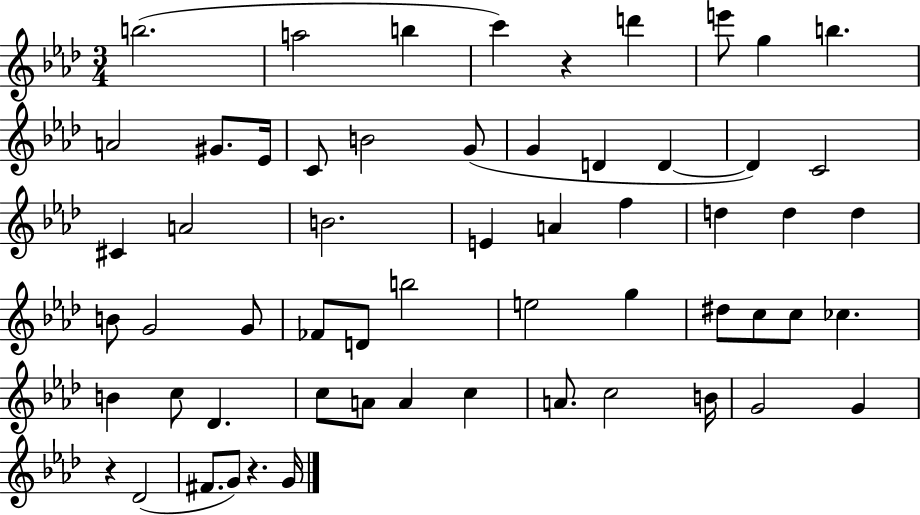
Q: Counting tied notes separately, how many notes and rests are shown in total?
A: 59